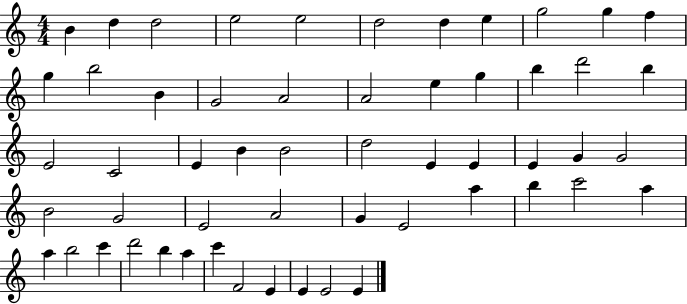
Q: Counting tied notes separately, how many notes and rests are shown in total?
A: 55